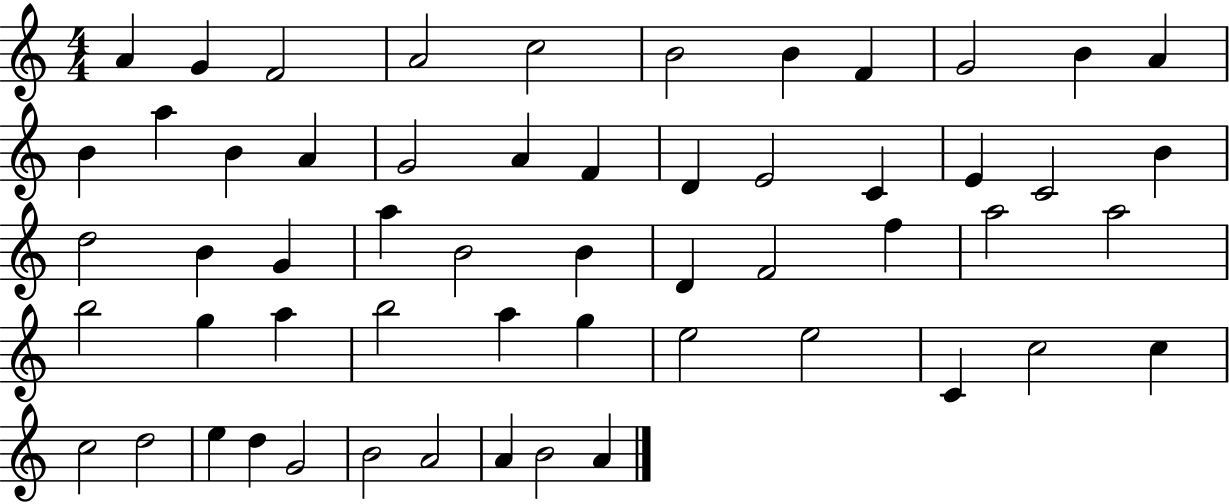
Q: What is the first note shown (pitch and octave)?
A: A4